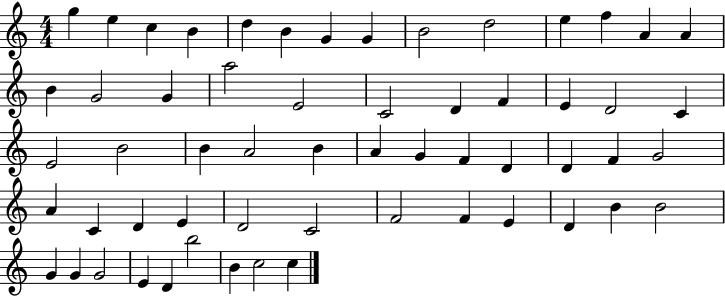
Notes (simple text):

G5/q E5/q C5/q B4/q D5/q B4/q G4/q G4/q B4/h D5/h E5/q F5/q A4/q A4/q B4/q G4/h G4/q A5/h E4/h C4/h D4/q F4/q E4/q D4/h C4/q E4/h B4/h B4/q A4/h B4/q A4/q G4/q F4/q D4/q D4/q F4/q G4/h A4/q C4/q D4/q E4/q D4/h C4/h F4/h F4/q E4/q D4/q B4/q B4/h G4/q G4/q G4/h E4/q D4/q B5/h B4/q C5/h C5/q